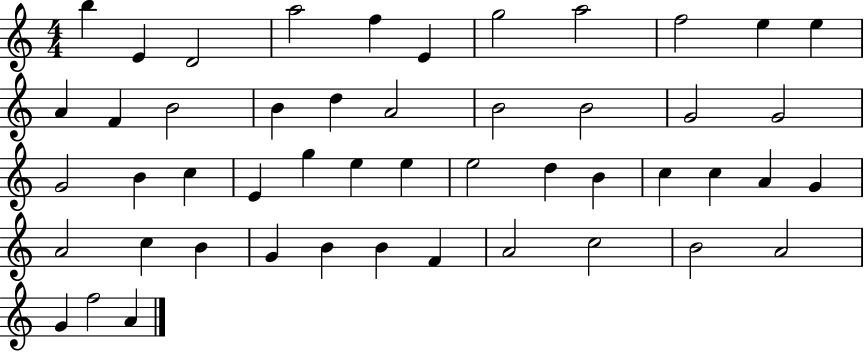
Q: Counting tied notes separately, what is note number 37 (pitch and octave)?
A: C5